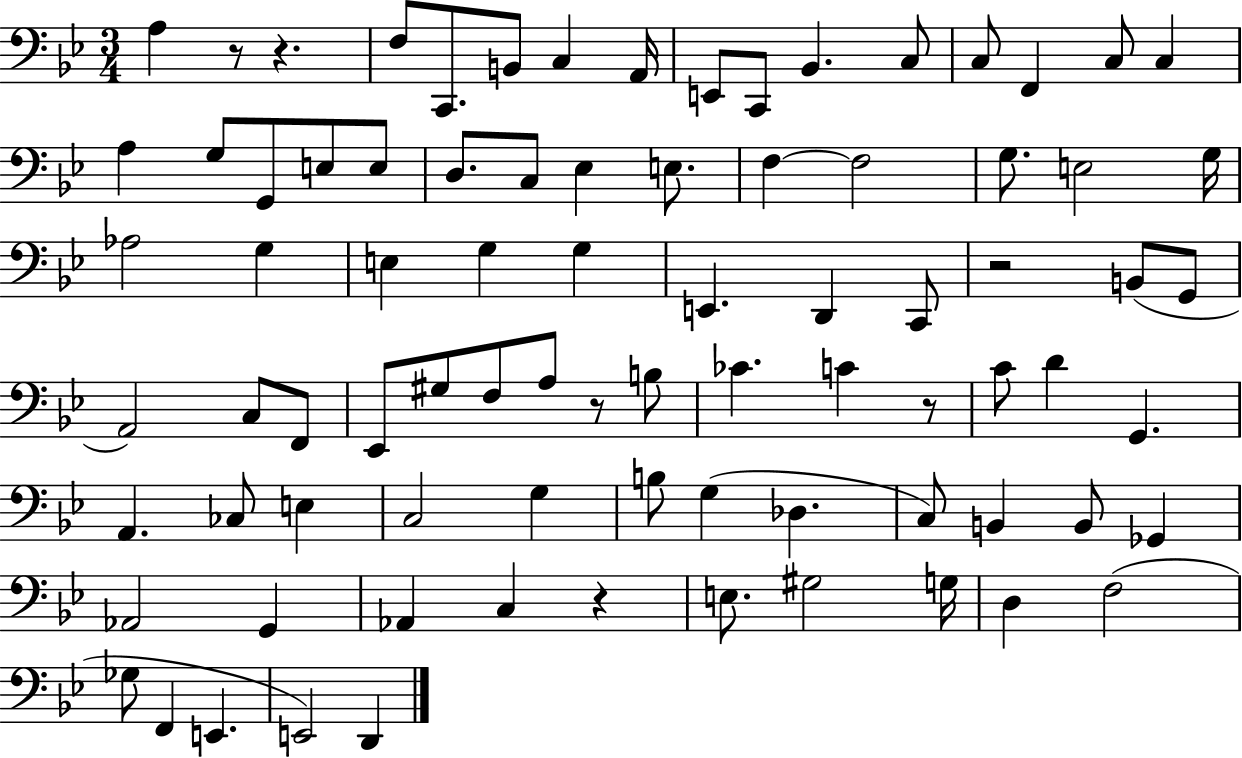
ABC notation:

X:1
T:
M:3/4
L:1/8
K:Bb clef=bass
A,2 z z3 | F, C,,3/2 =B,, C,2 A,,/2 | =E,, C,, B,,3 C, | C, F,,2 C, C,2 |
A,2 G, G,, =E, =E, | D,3/2 C, E,2 =E,3/2 | F,2- F,4 | G,3/2 =E,4 G,/2 |
_A,4 G,2 | =E,2 G,2 G,2 | =E,,3 D,,2 C,, | z4 (=B,, G,, |
A,,4) C, F,, | E,, ^G, F, A, z =B, | _C3 =C2 z | C D2 G,,3 |
A,,3 _C, =E,2 | C,4 G,2 | =B, (G,2 _D,3 | C,) =B,,2 =B,, _G,,2 |
_A,,4 G,,2 | _A,,2 C,2 z2 | =E,3/2 ^G,4 =G,/2 | D,2 (F,4 |
_G, F,,2 =E,,3 | =E,,4) D,,2 |]